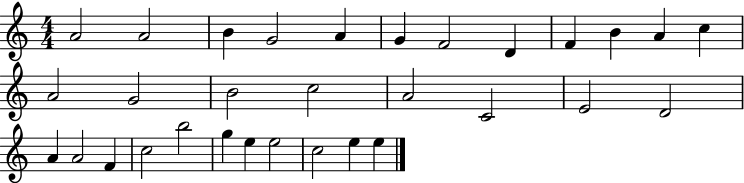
A4/h A4/h B4/q G4/h A4/q G4/q F4/h D4/q F4/q B4/q A4/q C5/q A4/h G4/h B4/h C5/h A4/h C4/h E4/h D4/h A4/q A4/h F4/q C5/h B5/h G5/q E5/q E5/h C5/h E5/q E5/q